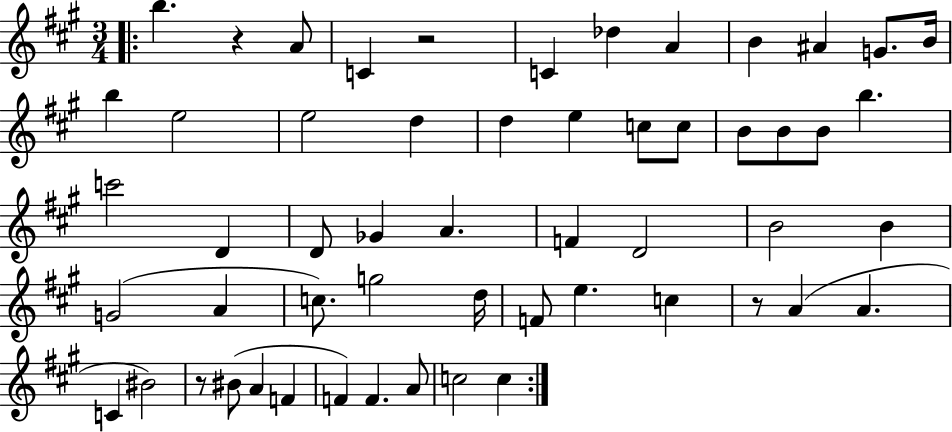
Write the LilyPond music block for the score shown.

{
  \clef treble
  \numericTimeSignature
  \time 3/4
  \key a \major
  \repeat volta 2 { \bar ".|:" b''4. r4 a'8 | c'4 r2 | c'4 des''4 a'4 | b'4 ais'4 g'8. b'16 | \break b''4 e''2 | e''2 d''4 | d''4 e''4 c''8 c''8 | b'8 b'8 b'8 b''4. | \break c'''2 d'4 | d'8 ges'4 a'4. | f'4 d'2 | b'2 b'4 | \break g'2( a'4 | c''8.) g''2 d''16 | f'8 e''4. c''4 | r8 a'4( a'4. | \break c'4 bis'2) | r8 bis'8( a'4 f'4 | f'4) f'4. a'8 | c''2 c''4 | \break }
}